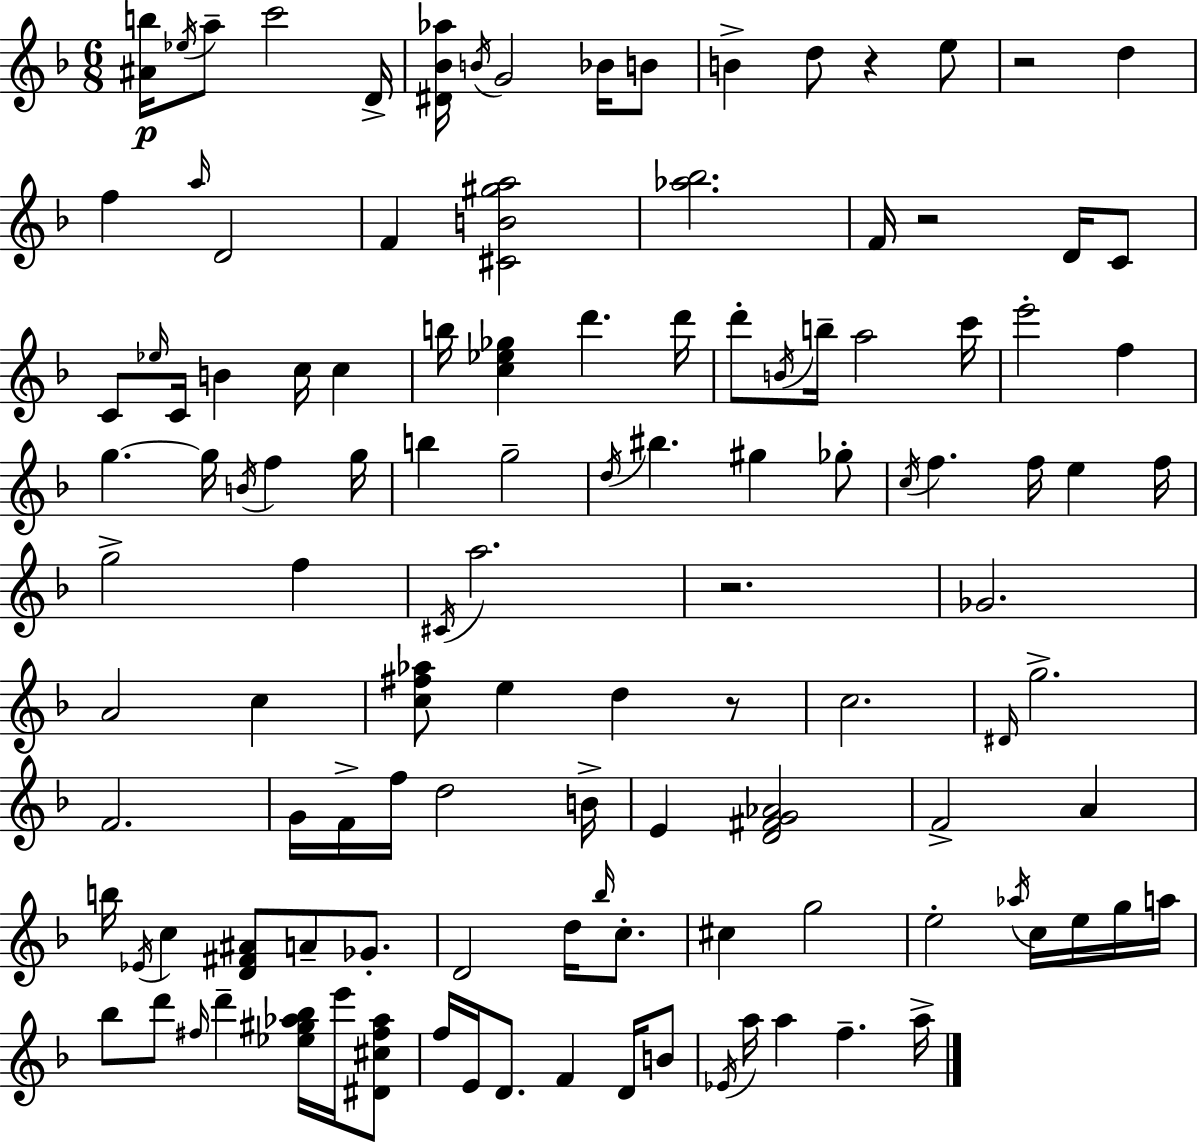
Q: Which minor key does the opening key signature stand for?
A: D minor